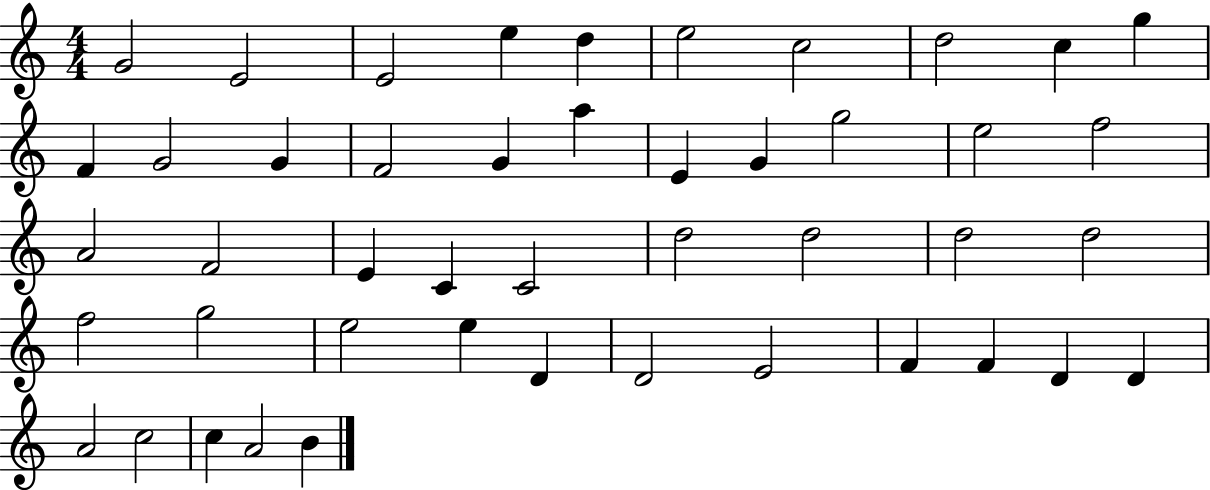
X:1
T:
M:4/4
L:1/8
K:C
G4 E4 | E4 e2 d2 | e4 c4 | d4 c2 g2 |
F2 G4 G2 | F4 G2 a2 | E2 G2 g4 | e4 f4 |
A4 F4 | E2 C2 C4 | d4 d4 | d4 d4 |
f4 g4 | e4 e2 D2 | D4 E4 | F2 F2 D2 D2 |
A4 c4 | c2 A4 B2 |]